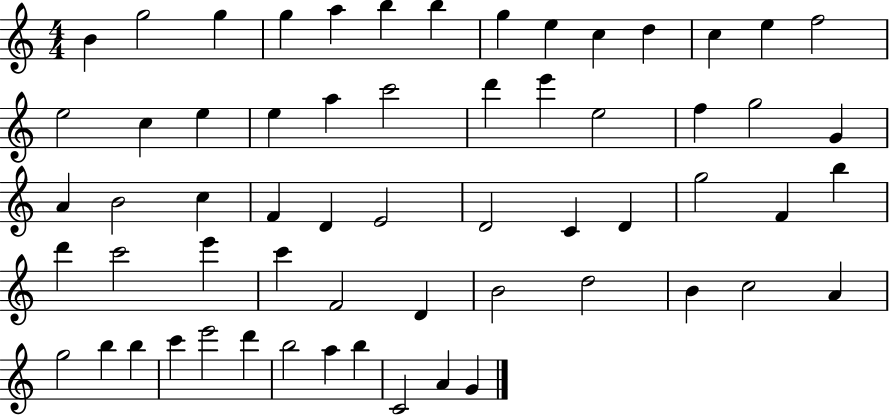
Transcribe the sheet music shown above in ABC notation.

X:1
T:
M:4/4
L:1/8
K:C
B2 g4 g2 | g2 a2 b2 b2 | g2 e2 c2 d2 | c2 e2 f4 |
e4 c2 e2 | e2 a2 c'4 | d'2 e'2 e4 | f2 g4 G2 |
A2 B4 c2 | F2 D2 E4 | D4 C2 D2 | g4 F2 b2 |
d'2 c'4 e'2 | c'2 F4 D2 | B4 d4 | B2 c4 A2 |
g4 b2 b2 | c'2 e'4 d'2 | b4 a2 b2 | C4 A2 G2 |]